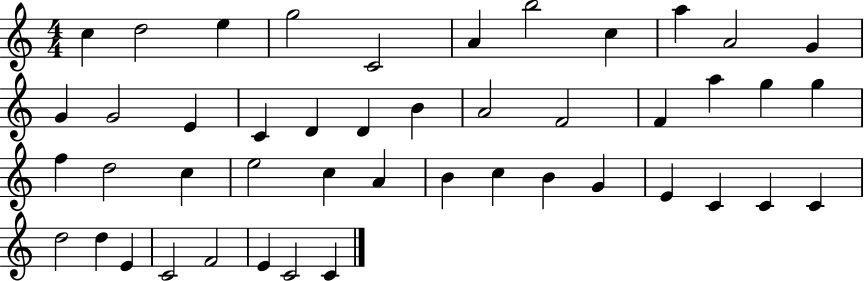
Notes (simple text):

C5/q D5/h E5/q G5/h C4/h A4/q B5/h C5/q A5/q A4/h G4/q G4/q G4/h E4/q C4/q D4/q D4/q B4/q A4/h F4/h F4/q A5/q G5/q G5/q F5/q D5/h C5/q E5/h C5/q A4/q B4/q C5/q B4/q G4/q E4/q C4/q C4/q C4/q D5/h D5/q E4/q C4/h F4/h E4/q C4/h C4/q